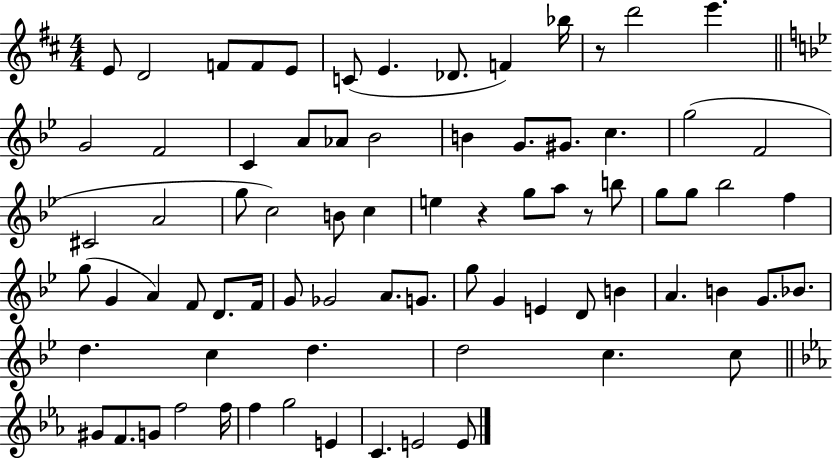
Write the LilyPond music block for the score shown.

{
  \clef treble
  \numericTimeSignature
  \time 4/4
  \key d \major
  e'8 d'2 f'8 f'8 e'8 | c'8( e'4. des'8. f'4) bes''16 | r8 d'''2 e'''4. | \bar "||" \break \key bes \major g'2 f'2 | c'4 a'8 aes'8 bes'2 | b'4 g'8. gis'8. c''4. | g''2( f'2 | \break cis'2 a'2 | g''8 c''2) b'8 c''4 | e''4 r4 g''8 a''8 r8 b''8 | g''8 g''8 bes''2 f''4 | \break g''8( g'4 a'4) f'8 d'8. f'16 | g'8 ges'2 a'8. g'8. | g''8 g'4 e'4 d'8 b'4 | a'4. b'4 g'8. bes'8. | \break d''4. c''4 d''4. | d''2 c''4. c''8 | \bar "||" \break \key ees \major gis'8 f'8. g'8 f''2 f''16 | f''4 g''2 e'4 | c'4. e'2 e'8 | \bar "|."
}